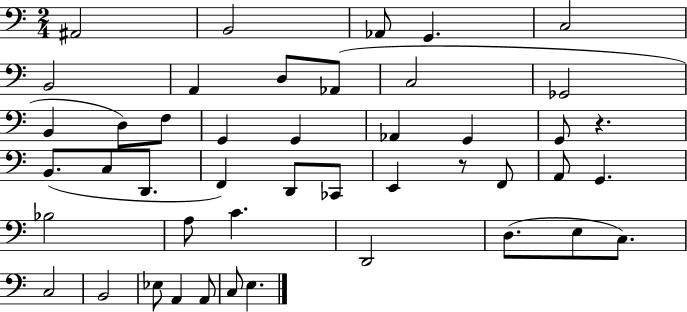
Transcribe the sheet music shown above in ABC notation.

X:1
T:
M:2/4
L:1/8
K:C clef=bass
^A,,4 | B,,4 | _A,, G,,3 | C,4 |
B,,4 | A,,2 D, (_A,, | C,4 | _G,,4 |
B,,2 D,) F, | G,,2 G,,2 | _A,,2 G,,2 | G,, z3 |
(B,,3/2 C, D,,3/2 | F,,2) D,, _C,, | E,,2 z F,, | A,, G,,3 |
_B,4 | A, C3 | D,,4 | (D,3/2 E, C,3/2) |
C,4 | B,,4 | _E, A,,2 A,, | C, E,3 |]